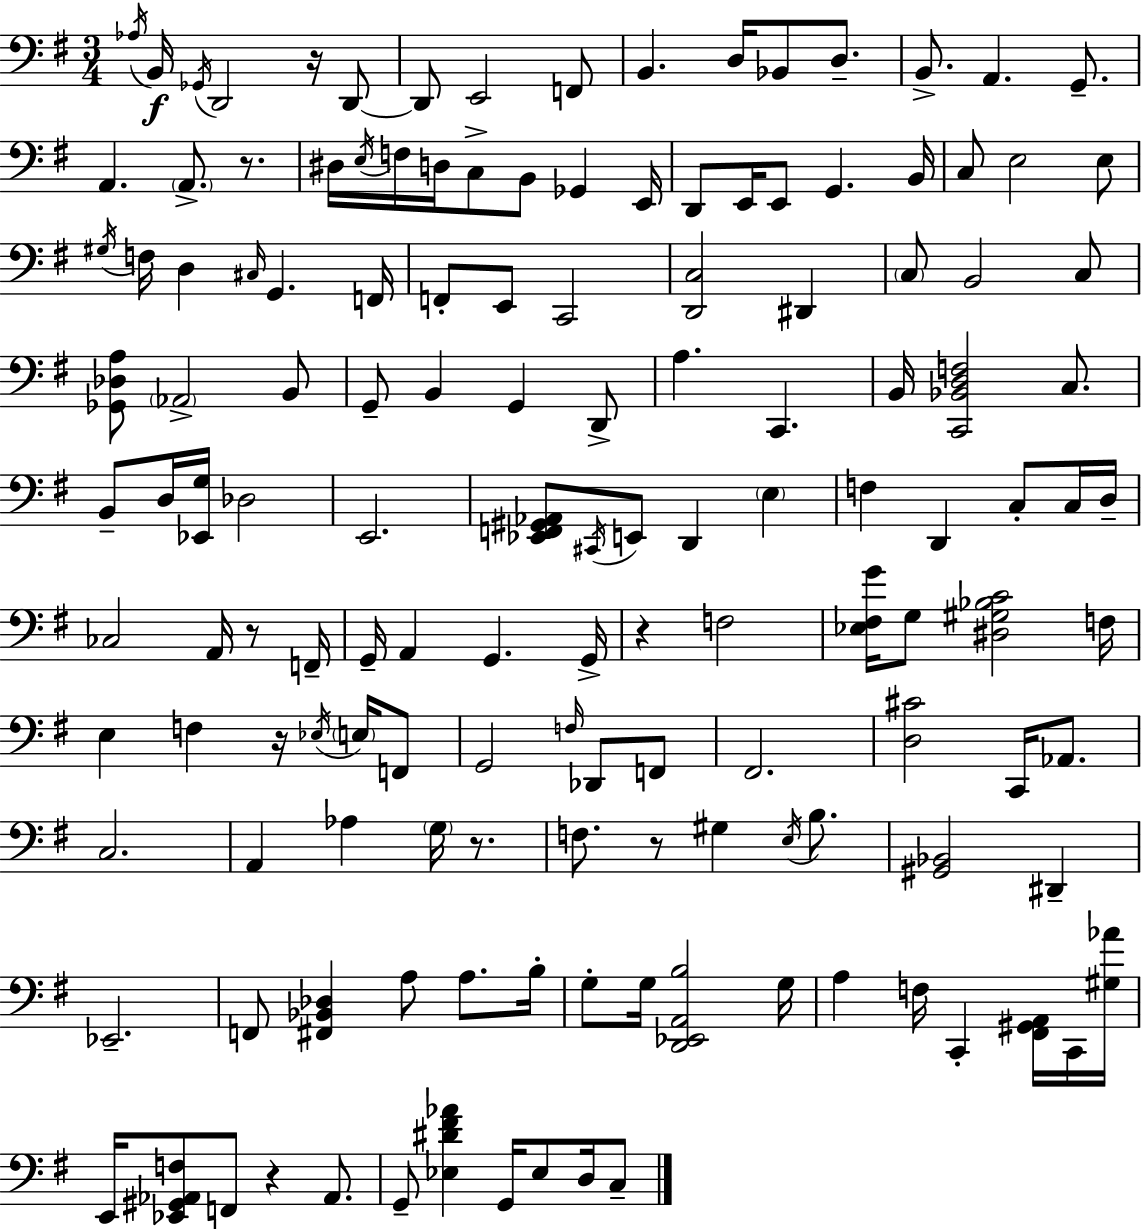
{
  \clef bass
  \numericTimeSignature
  \time 3/4
  \key e \minor
  \acciaccatura { aes16 }\f b,16 \acciaccatura { ges,16 } d,2 r16 d,8~ | d,8 e,2 f,8 | b,4. d16 bes,8 d8.-- | b,8.-> a,4. g,8.-- | \break a,4. \parenthesize a,8.-> r8. | dis16 \acciaccatura { e16 } f16 d16 c8-> b,8 ges,4 e,16 | d,8 e,16 e,8 g,4. b,16 | c8 e2 e8 | \break \acciaccatura { gis16 } f16 d4 \grace { cis16 } g,4. f,16 | f,8-. e,8 c,2 | <d, c>2 dis,4 | \parenthesize c8 b,2 c8 | \break <ges, des a>8 \parenthesize aes,2-> b,8 | g,8-- b,4 g,4 d,8-> | a4. c,4. | b,16 <c, bes, d f>2 c8. | \break b,8-- d16 <ees, g>16 des2 | e,2. | <ees, f, gis, aes,>8 \acciaccatura { cis,16 } e,8 d,4 \parenthesize e4 | f4 d,4 c8-. c16 d16-- | \break ces2 a,16 r8 f,16-- | g,16-- a,4 g,4. g,16-> | r4 f2 | <ees fis g'>16 g8 <dis gis bes c'>2 f16 | \break e4 f4 r16 \acciaccatura { ees16 } \parenthesize e16 f,8 | g,2 \grace { f16 } des,8 f,8 | fis,2. | <d cis'>2 c,16 aes,8. | \break c2. | a,4 aes4 \parenthesize g16 r8. | f8. r8 gis4 \acciaccatura { e16 } b8. | <gis, bes,>2 dis,4-- | \break ees,2.-- | f,8 <fis, bes, des>4 a8 a8. b16-. | g8-. g16 <d, ees, a, b>2 g16 | a4 f16 c,4-. <fis, gis, a,>16 c,16 <gis aes'>16 | \break e,16 <ees, gis, aes, f>8 f,8 r4 aes,8. | g,8-- <ees dis' fis' aes'>4 g,16 ees8 d16 c8-- | \bar "|."
}